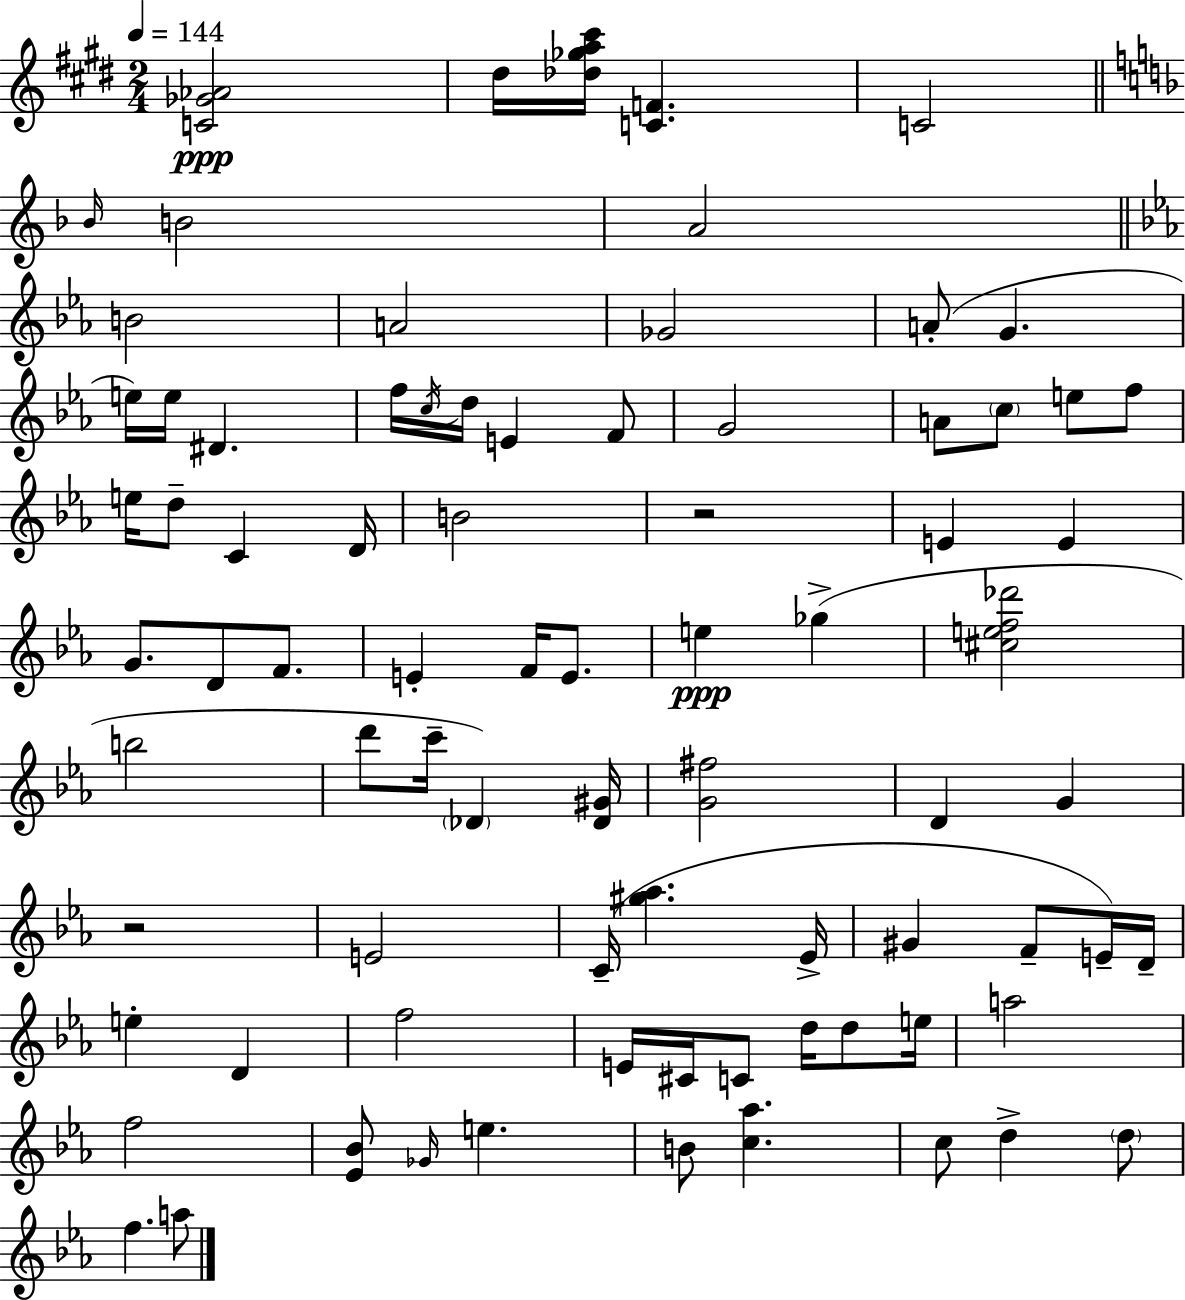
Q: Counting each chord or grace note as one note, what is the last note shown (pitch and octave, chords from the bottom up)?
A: A5